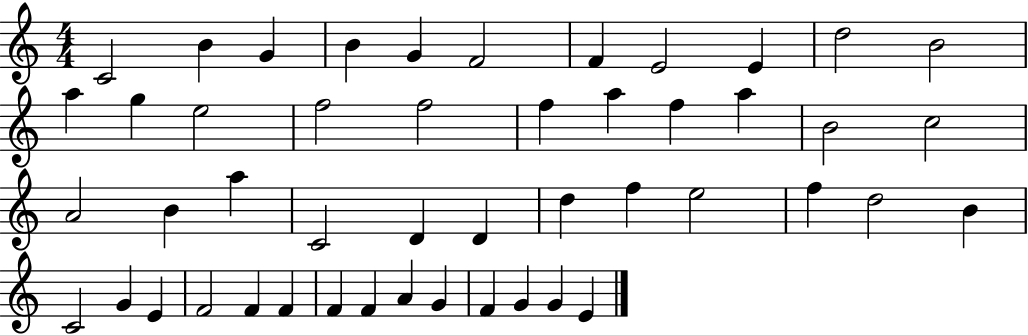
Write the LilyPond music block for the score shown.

{
  \clef treble
  \numericTimeSignature
  \time 4/4
  \key c \major
  c'2 b'4 g'4 | b'4 g'4 f'2 | f'4 e'2 e'4 | d''2 b'2 | \break a''4 g''4 e''2 | f''2 f''2 | f''4 a''4 f''4 a''4 | b'2 c''2 | \break a'2 b'4 a''4 | c'2 d'4 d'4 | d''4 f''4 e''2 | f''4 d''2 b'4 | \break c'2 g'4 e'4 | f'2 f'4 f'4 | f'4 f'4 a'4 g'4 | f'4 g'4 g'4 e'4 | \break \bar "|."
}